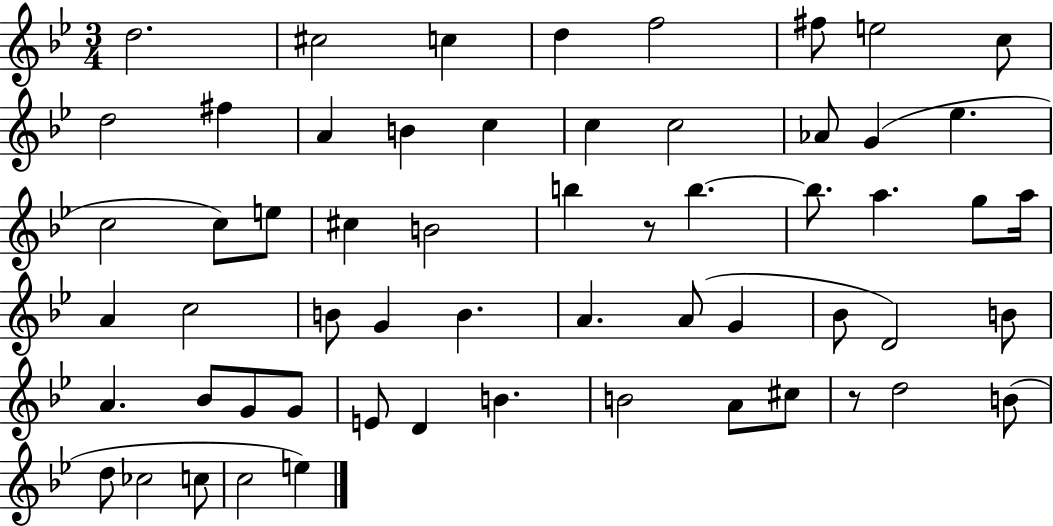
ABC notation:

X:1
T:
M:3/4
L:1/8
K:Bb
d6 | ^c4 =c2 | d2 f4 | ^f =e4 c |
d4 ^f2 | A2 =B2 c2 | c2 c4 | _A (G2 e3 |
c4 c) =e | ^c2 =B4 | =b2 z =b3- | =b3/2 a3 g a/2 |
A2 c4 | =B G2 =B3 | A3 (A G2 | B D4) =B |
A3 B G G | =E D2 =B3 | =B4 A ^c | z d4 (=B |
d _c4 =c | c4 =e2) |]